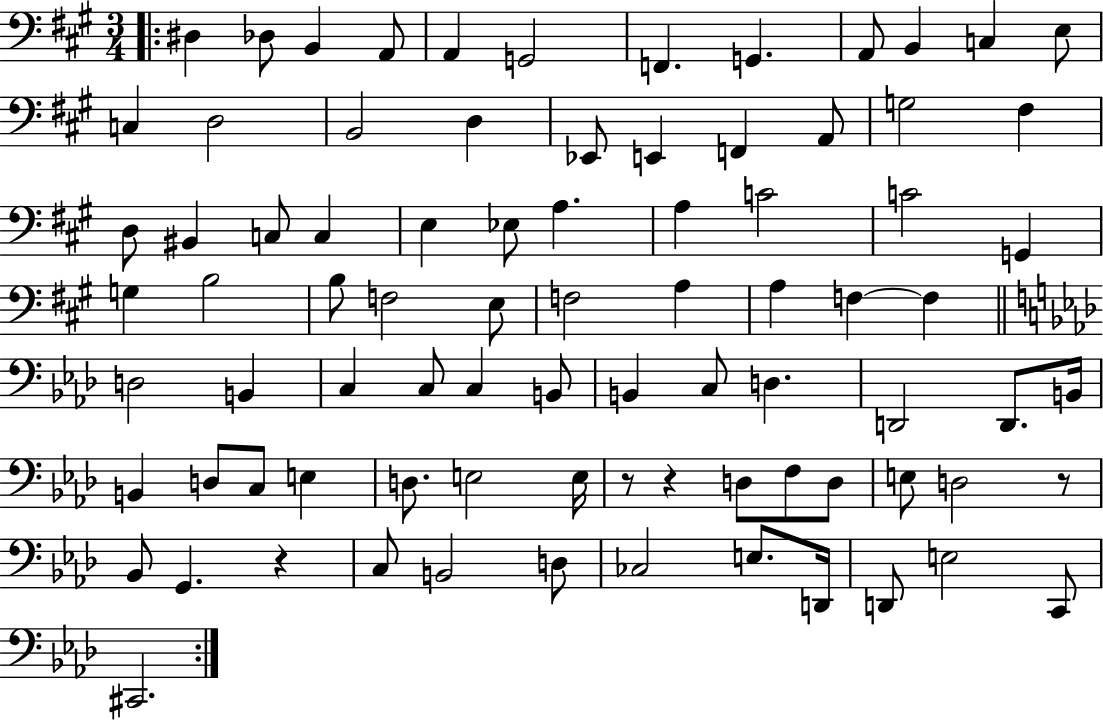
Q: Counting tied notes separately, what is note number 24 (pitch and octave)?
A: B#2